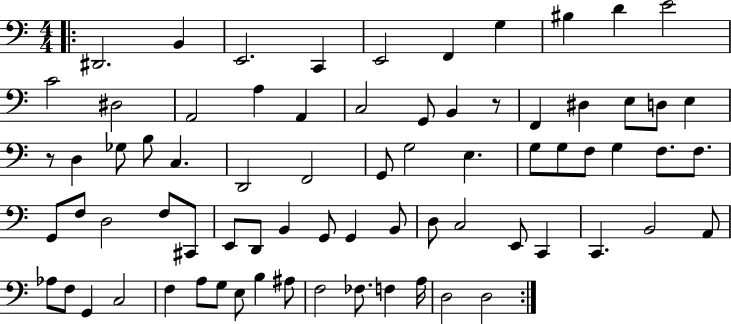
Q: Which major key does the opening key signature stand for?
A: C major